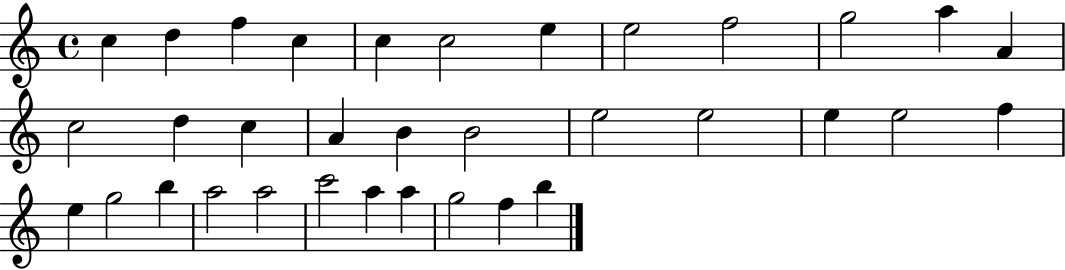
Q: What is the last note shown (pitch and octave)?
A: B5